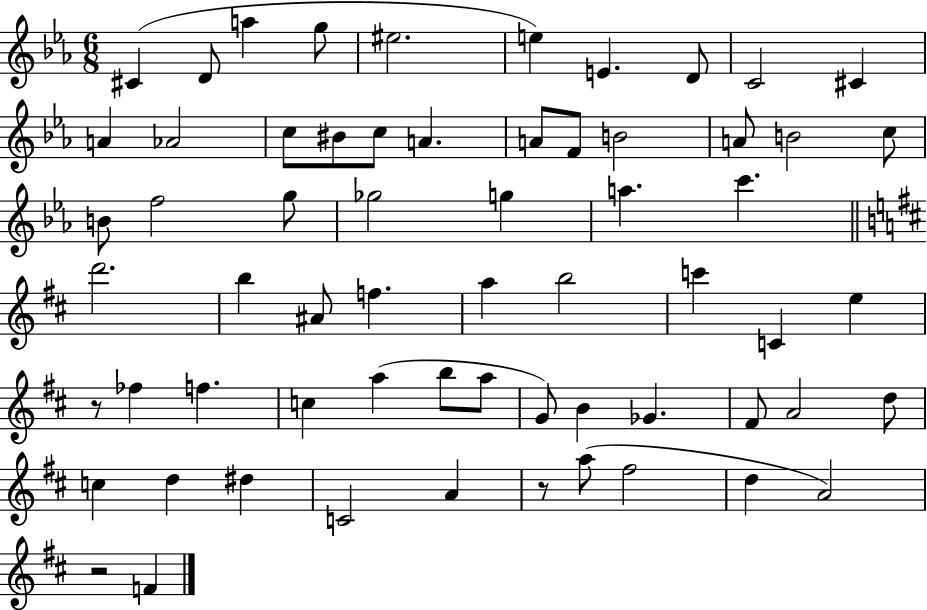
C#4/q D4/e A5/q G5/e E#5/h. E5/q E4/q. D4/e C4/h C#4/q A4/q Ab4/h C5/e B#4/e C5/e A4/q. A4/e F4/e B4/h A4/e B4/h C5/e B4/e F5/h G5/e Gb5/h G5/q A5/q. C6/q. D6/h. B5/q A#4/e F5/q. A5/q B5/h C6/q C4/q E5/q R/e Fb5/q F5/q. C5/q A5/q B5/e A5/e G4/e B4/q Gb4/q. F#4/e A4/h D5/e C5/q D5/q D#5/q C4/h A4/q R/e A5/e F#5/h D5/q A4/h R/h F4/q